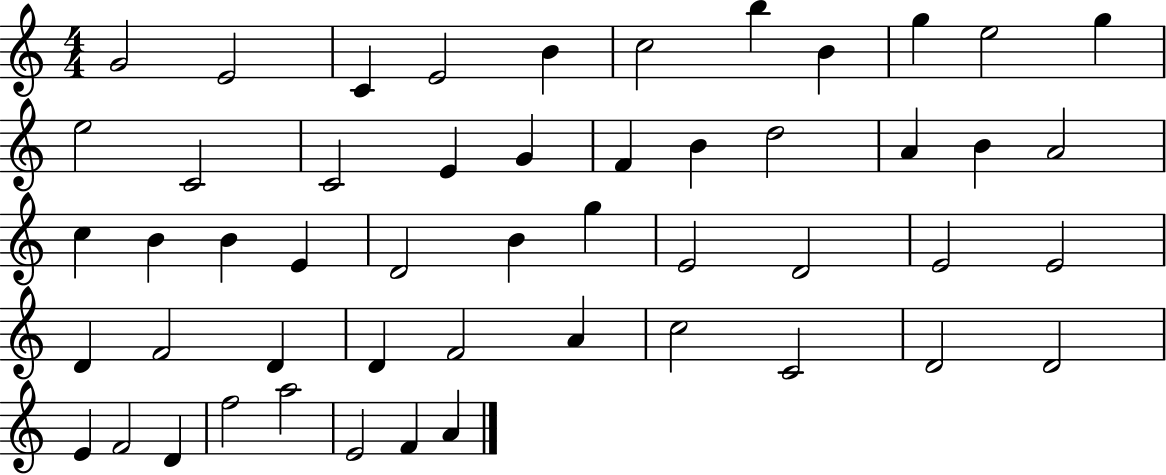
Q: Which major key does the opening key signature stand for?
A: C major